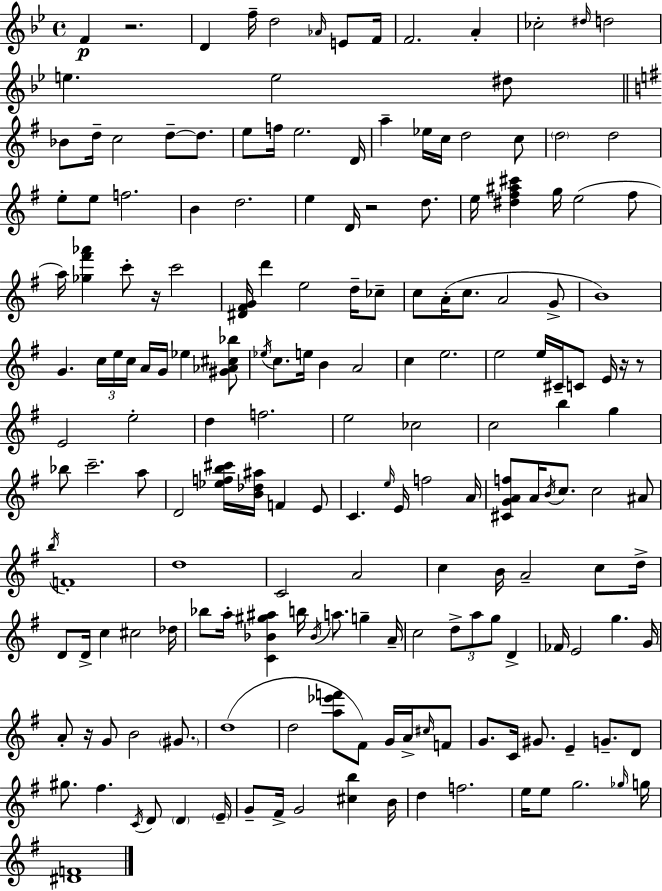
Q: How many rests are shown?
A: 6